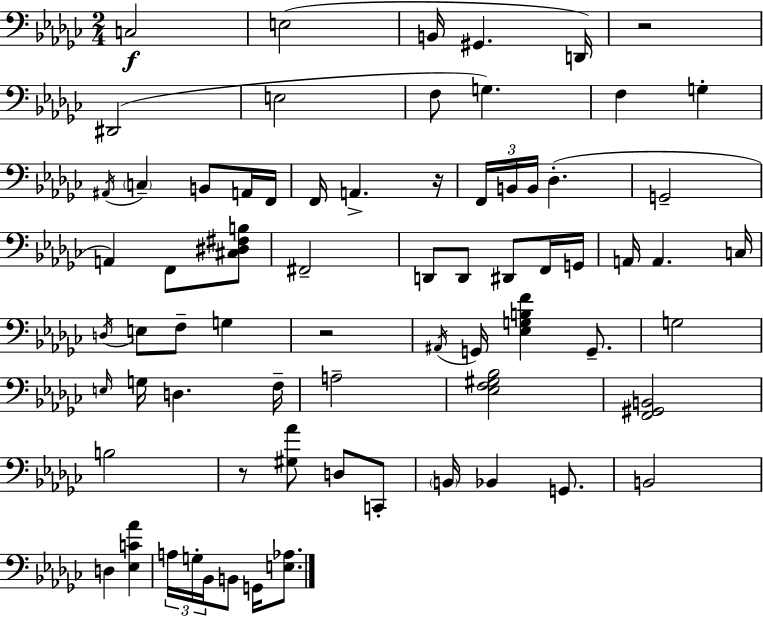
C3/h E3/h B2/s G#2/q. D2/s R/h D#2/h E3/h F3/e G3/q. F3/q G3/q {A#2/s} C3/q B2/e A2/s F2/s F2/s A2/q. R/s 3(F2/s B2/s B2/s) Db3/q. G2/h A2/q F2/e [C#3,D#3,F#3,B3]/e F#2/h D2/e D2/e D#2/e F2/s G2/s A2/s A2/q. C3/s {D3/s} E3/e F3/e G3/q R/h {A#2/s} G2/s [Eb3,G3,B3,F4]/q G2/e. G3/h {E3/s} G3/s D3/q. F3/s A3/h [Eb3,F3,G#3,Bb3]/h [F2,G#2,B2]/h B3/h R/e [G#3,Ab4]/e D3/e C2/e B2/s Bb2/q G2/e. B2/h D3/q [Eb3,C4,Ab4]/q 3(A3/s G3/s Bb2/s) B2/e G2/s [E3,Ab3]/e.